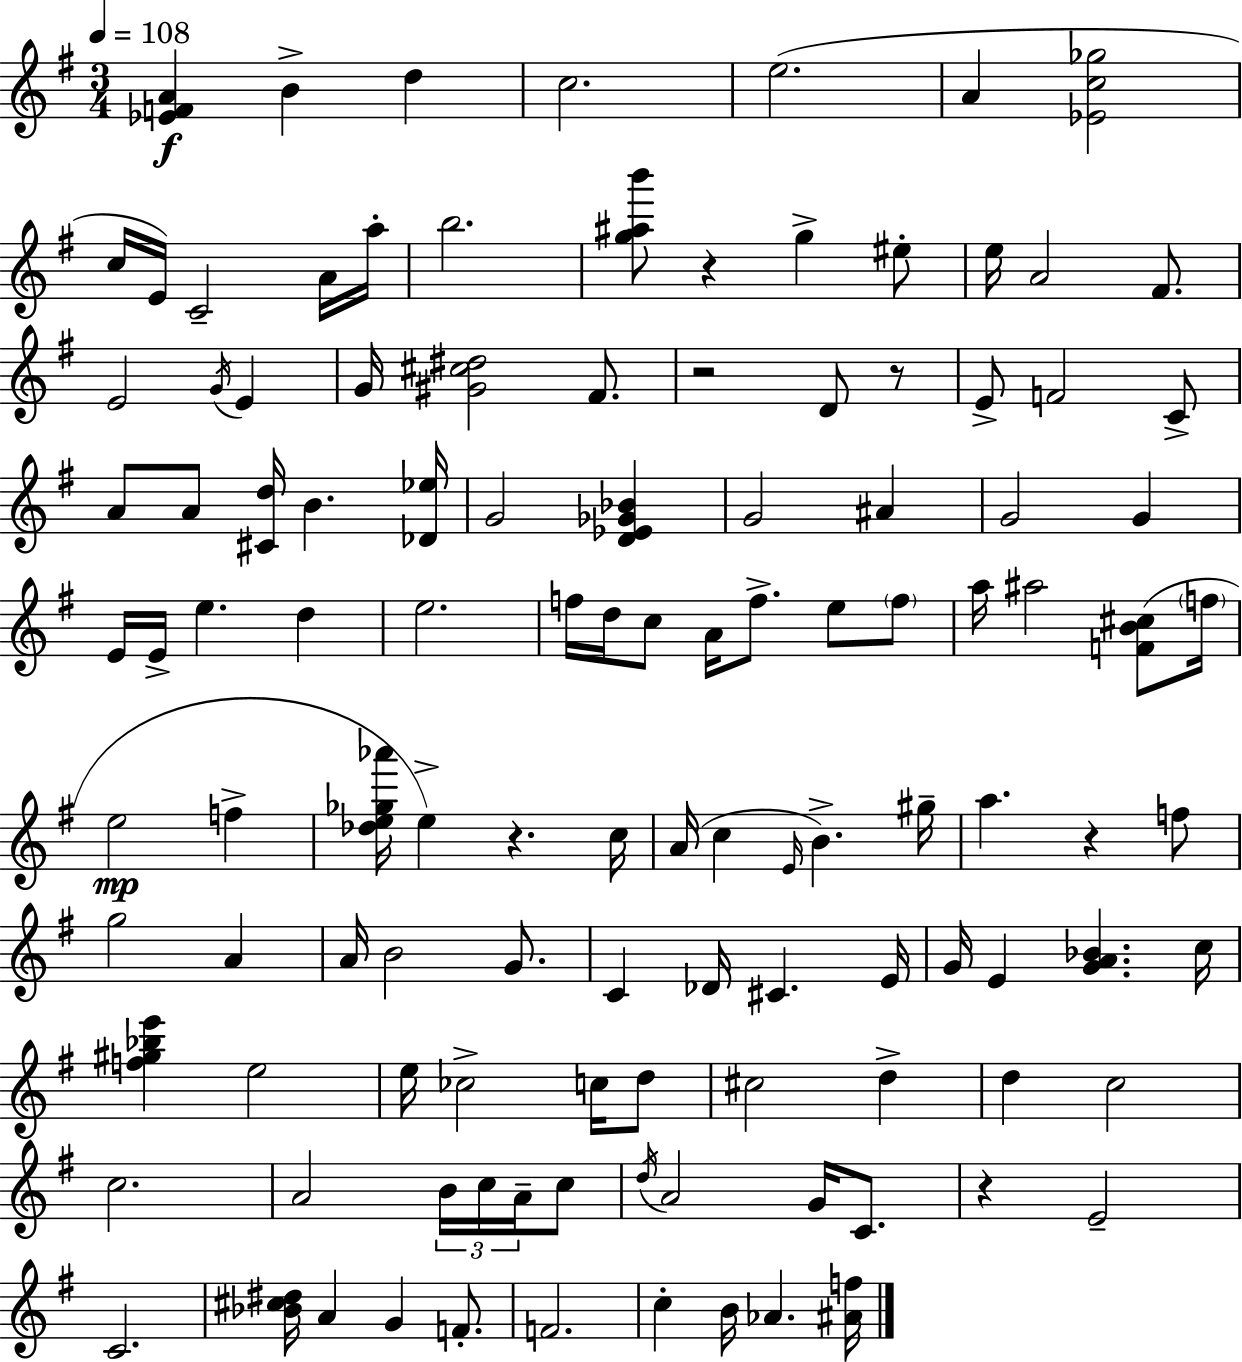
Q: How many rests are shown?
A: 6